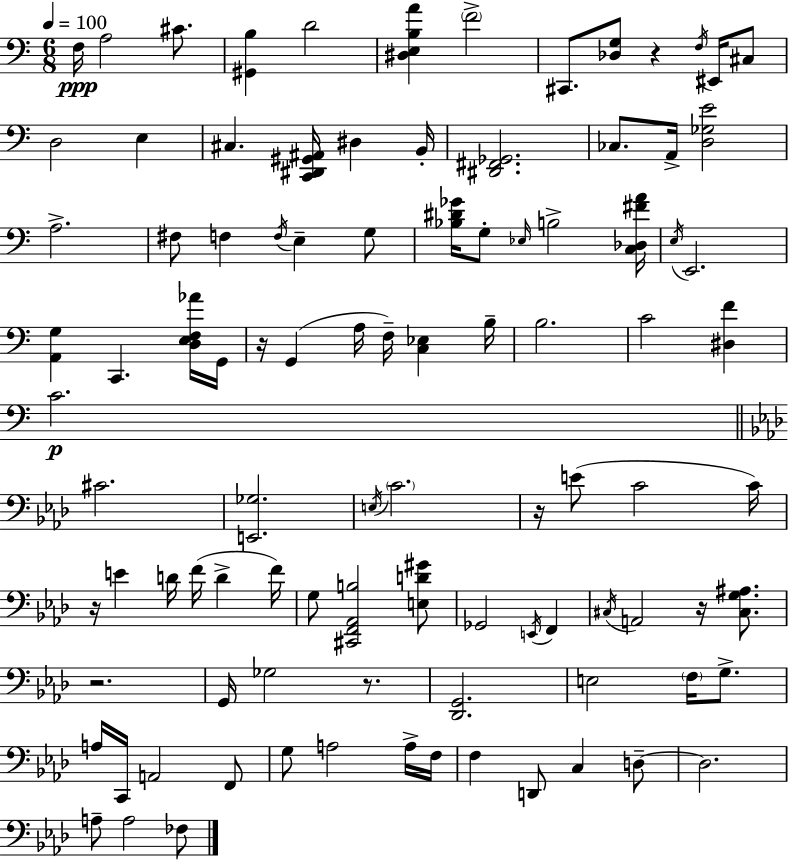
{
  \clef bass
  \numericTimeSignature
  \time 6/8
  \key c \major
  \tempo 4 = 100
  f16\ppp a2 cis'8. | <gis, b>4 d'2 | <dis e b a'>4 \parenthesize f'2-> | cis,8. <des g>8 r4 \acciaccatura { f16 } eis,16 cis8 | \break d2 e4 | cis4. <c, dis, gis, ais,>16 dis4 b,16-. | <dis, fis, ges,>2. | ces8. a,16-> <d ges e'>2 | \break a2.-> | fis8 f4 \acciaccatura { f16 } e4-- g8 | <bes dis' ges'>16 g8-. \grace { ees16 } b2-> <c des fis' a'>16 | \acciaccatura { e16 } e,2. | \break <a, g>4 c,4. <d e f aes'>16 g,16 | r16 g,4( a16 f16--) <c ees>4 b16-- | b2. | c'2 <dis f'>4 | \break c'2.\p | \bar "||" \break \key aes \major cis'2. | <e, ges>2. | \acciaccatura { e16 } \parenthesize c'2. | r16 e'8( c'2 c'16) | \break r16 e'4 d'16 f'16( d'4-> f'16) | g8 <cis, f, aes, b>2 <e d' gis'>8 | ges,2 \acciaccatura { e,16 } f,4 | \acciaccatura { cis16 } a,2 r16 <cis g ais>8. | \break r2. | g,16 ges2 r8. | <des, g,>2. | e2 \parenthesize f16 g8.-> | \break a16 c,16 a,2 f,8 | g8 a2 a16-> f16 | f4 d,8 c4 d8--~ | d2. | \break a8-- a2 fes8 | \bar "|."
}